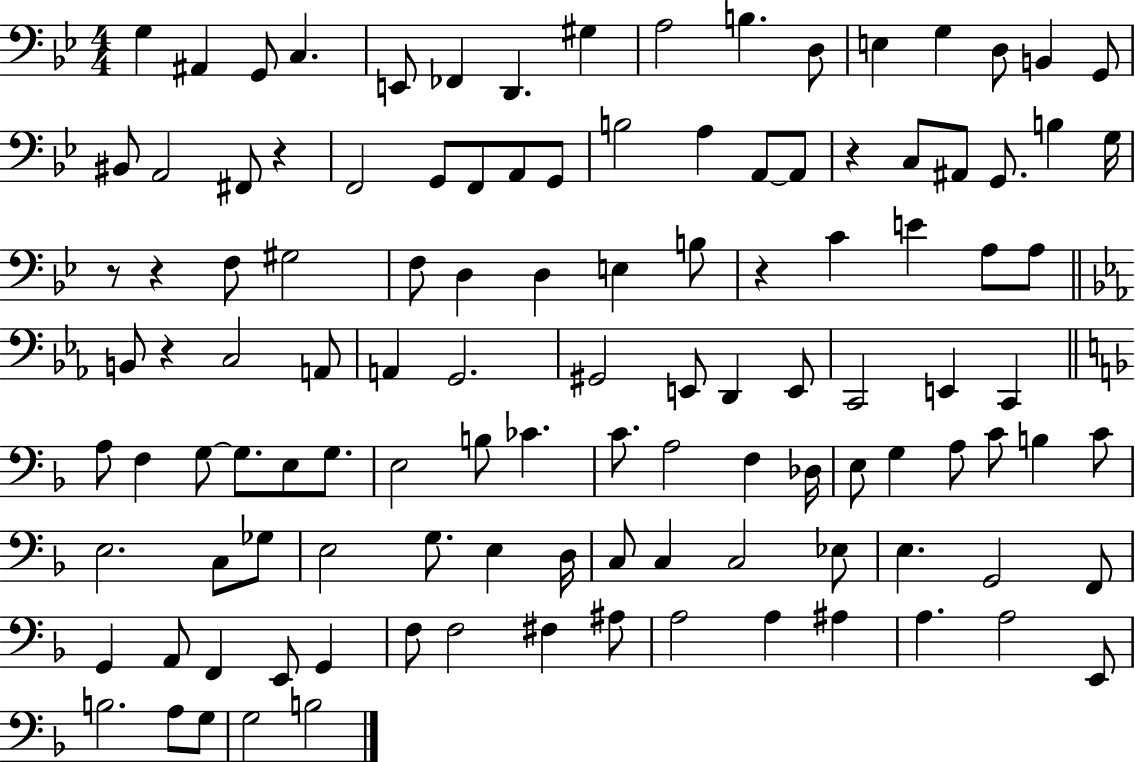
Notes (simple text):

G3/q A#2/q G2/e C3/q. E2/e Fb2/q D2/q. G#3/q A3/h B3/q. D3/e E3/q G3/q D3/e B2/q G2/e B#2/e A2/h F#2/e R/q F2/h G2/e F2/e A2/e G2/e B3/h A3/q A2/e A2/e R/q C3/e A#2/e G2/e. B3/q G3/s R/e R/q F3/e G#3/h F3/e D3/q D3/q E3/q B3/e R/q C4/q E4/q A3/e A3/e B2/e R/q C3/h A2/e A2/q G2/h. G#2/h E2/e D2/q E2/e C2/h E2/q C2/q A3/e F3/q G3/e G3/e. E3/e G3/e. E3/h B3/e Cb4/q. C4/e. A3/h F3/q Db3/s E3/e G3/q A3/e C4/e B3/q C4/e E3/h. C3/e Gb3/e E3/h G3/e. E3/q D3/s C3/e C3/q C3/h Eb3/e E3/q. G2/h F2/e G2/q A2/e F2/q E2/e G2/q F3/e F3/h F#3/q A#3/e A3/h A3/q A#3/q A3/q. A3/h E2/e B3/h. A3/e G3/e G3/h B3/h